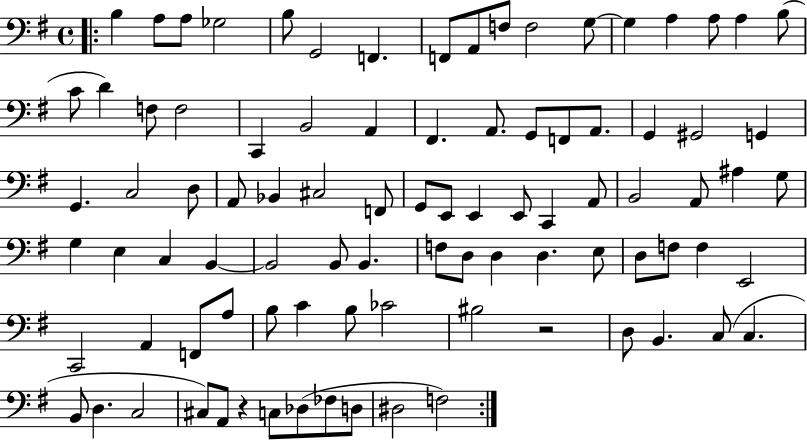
X:1
T:
M:C
L:1/8
K:G clef=bass
|: B,2 A, A, _G,4 | B, G,,4 =F,,3 | =F,, A,, =F, =F,4 G,- | G,2 A,2 A, A,2 (B, |
C D2) =F, =F,4 | C,,2 B,,4 A,,2 | F,,3 A,,3/2 G,, =F,, A,,3/2 | G,,2 ^G,,4 =G,,2 |
G,,3 C,4 D, | A,, _B,,2 ^C,4 =F,, | G,, E,, E,,2 E,, C,,2 A,, | B,,4 A,, ^A,2 G, |
G,2 E,2 C,2 B,,2- | B,,4 B,, B,,3 | =F, D, D,2 D,3 E, | D, =F, =F,2 E,,4 |
C,,4 A,,2 =F,, A, | B, C2 B, _C4 | ^B,4 z4 | D, B,,3 (C, C,3 |
B,, D,3 C,4 | ^C,) A,, z2 =C, (_D, _F, =D, | ^D,4 =F,4) :|